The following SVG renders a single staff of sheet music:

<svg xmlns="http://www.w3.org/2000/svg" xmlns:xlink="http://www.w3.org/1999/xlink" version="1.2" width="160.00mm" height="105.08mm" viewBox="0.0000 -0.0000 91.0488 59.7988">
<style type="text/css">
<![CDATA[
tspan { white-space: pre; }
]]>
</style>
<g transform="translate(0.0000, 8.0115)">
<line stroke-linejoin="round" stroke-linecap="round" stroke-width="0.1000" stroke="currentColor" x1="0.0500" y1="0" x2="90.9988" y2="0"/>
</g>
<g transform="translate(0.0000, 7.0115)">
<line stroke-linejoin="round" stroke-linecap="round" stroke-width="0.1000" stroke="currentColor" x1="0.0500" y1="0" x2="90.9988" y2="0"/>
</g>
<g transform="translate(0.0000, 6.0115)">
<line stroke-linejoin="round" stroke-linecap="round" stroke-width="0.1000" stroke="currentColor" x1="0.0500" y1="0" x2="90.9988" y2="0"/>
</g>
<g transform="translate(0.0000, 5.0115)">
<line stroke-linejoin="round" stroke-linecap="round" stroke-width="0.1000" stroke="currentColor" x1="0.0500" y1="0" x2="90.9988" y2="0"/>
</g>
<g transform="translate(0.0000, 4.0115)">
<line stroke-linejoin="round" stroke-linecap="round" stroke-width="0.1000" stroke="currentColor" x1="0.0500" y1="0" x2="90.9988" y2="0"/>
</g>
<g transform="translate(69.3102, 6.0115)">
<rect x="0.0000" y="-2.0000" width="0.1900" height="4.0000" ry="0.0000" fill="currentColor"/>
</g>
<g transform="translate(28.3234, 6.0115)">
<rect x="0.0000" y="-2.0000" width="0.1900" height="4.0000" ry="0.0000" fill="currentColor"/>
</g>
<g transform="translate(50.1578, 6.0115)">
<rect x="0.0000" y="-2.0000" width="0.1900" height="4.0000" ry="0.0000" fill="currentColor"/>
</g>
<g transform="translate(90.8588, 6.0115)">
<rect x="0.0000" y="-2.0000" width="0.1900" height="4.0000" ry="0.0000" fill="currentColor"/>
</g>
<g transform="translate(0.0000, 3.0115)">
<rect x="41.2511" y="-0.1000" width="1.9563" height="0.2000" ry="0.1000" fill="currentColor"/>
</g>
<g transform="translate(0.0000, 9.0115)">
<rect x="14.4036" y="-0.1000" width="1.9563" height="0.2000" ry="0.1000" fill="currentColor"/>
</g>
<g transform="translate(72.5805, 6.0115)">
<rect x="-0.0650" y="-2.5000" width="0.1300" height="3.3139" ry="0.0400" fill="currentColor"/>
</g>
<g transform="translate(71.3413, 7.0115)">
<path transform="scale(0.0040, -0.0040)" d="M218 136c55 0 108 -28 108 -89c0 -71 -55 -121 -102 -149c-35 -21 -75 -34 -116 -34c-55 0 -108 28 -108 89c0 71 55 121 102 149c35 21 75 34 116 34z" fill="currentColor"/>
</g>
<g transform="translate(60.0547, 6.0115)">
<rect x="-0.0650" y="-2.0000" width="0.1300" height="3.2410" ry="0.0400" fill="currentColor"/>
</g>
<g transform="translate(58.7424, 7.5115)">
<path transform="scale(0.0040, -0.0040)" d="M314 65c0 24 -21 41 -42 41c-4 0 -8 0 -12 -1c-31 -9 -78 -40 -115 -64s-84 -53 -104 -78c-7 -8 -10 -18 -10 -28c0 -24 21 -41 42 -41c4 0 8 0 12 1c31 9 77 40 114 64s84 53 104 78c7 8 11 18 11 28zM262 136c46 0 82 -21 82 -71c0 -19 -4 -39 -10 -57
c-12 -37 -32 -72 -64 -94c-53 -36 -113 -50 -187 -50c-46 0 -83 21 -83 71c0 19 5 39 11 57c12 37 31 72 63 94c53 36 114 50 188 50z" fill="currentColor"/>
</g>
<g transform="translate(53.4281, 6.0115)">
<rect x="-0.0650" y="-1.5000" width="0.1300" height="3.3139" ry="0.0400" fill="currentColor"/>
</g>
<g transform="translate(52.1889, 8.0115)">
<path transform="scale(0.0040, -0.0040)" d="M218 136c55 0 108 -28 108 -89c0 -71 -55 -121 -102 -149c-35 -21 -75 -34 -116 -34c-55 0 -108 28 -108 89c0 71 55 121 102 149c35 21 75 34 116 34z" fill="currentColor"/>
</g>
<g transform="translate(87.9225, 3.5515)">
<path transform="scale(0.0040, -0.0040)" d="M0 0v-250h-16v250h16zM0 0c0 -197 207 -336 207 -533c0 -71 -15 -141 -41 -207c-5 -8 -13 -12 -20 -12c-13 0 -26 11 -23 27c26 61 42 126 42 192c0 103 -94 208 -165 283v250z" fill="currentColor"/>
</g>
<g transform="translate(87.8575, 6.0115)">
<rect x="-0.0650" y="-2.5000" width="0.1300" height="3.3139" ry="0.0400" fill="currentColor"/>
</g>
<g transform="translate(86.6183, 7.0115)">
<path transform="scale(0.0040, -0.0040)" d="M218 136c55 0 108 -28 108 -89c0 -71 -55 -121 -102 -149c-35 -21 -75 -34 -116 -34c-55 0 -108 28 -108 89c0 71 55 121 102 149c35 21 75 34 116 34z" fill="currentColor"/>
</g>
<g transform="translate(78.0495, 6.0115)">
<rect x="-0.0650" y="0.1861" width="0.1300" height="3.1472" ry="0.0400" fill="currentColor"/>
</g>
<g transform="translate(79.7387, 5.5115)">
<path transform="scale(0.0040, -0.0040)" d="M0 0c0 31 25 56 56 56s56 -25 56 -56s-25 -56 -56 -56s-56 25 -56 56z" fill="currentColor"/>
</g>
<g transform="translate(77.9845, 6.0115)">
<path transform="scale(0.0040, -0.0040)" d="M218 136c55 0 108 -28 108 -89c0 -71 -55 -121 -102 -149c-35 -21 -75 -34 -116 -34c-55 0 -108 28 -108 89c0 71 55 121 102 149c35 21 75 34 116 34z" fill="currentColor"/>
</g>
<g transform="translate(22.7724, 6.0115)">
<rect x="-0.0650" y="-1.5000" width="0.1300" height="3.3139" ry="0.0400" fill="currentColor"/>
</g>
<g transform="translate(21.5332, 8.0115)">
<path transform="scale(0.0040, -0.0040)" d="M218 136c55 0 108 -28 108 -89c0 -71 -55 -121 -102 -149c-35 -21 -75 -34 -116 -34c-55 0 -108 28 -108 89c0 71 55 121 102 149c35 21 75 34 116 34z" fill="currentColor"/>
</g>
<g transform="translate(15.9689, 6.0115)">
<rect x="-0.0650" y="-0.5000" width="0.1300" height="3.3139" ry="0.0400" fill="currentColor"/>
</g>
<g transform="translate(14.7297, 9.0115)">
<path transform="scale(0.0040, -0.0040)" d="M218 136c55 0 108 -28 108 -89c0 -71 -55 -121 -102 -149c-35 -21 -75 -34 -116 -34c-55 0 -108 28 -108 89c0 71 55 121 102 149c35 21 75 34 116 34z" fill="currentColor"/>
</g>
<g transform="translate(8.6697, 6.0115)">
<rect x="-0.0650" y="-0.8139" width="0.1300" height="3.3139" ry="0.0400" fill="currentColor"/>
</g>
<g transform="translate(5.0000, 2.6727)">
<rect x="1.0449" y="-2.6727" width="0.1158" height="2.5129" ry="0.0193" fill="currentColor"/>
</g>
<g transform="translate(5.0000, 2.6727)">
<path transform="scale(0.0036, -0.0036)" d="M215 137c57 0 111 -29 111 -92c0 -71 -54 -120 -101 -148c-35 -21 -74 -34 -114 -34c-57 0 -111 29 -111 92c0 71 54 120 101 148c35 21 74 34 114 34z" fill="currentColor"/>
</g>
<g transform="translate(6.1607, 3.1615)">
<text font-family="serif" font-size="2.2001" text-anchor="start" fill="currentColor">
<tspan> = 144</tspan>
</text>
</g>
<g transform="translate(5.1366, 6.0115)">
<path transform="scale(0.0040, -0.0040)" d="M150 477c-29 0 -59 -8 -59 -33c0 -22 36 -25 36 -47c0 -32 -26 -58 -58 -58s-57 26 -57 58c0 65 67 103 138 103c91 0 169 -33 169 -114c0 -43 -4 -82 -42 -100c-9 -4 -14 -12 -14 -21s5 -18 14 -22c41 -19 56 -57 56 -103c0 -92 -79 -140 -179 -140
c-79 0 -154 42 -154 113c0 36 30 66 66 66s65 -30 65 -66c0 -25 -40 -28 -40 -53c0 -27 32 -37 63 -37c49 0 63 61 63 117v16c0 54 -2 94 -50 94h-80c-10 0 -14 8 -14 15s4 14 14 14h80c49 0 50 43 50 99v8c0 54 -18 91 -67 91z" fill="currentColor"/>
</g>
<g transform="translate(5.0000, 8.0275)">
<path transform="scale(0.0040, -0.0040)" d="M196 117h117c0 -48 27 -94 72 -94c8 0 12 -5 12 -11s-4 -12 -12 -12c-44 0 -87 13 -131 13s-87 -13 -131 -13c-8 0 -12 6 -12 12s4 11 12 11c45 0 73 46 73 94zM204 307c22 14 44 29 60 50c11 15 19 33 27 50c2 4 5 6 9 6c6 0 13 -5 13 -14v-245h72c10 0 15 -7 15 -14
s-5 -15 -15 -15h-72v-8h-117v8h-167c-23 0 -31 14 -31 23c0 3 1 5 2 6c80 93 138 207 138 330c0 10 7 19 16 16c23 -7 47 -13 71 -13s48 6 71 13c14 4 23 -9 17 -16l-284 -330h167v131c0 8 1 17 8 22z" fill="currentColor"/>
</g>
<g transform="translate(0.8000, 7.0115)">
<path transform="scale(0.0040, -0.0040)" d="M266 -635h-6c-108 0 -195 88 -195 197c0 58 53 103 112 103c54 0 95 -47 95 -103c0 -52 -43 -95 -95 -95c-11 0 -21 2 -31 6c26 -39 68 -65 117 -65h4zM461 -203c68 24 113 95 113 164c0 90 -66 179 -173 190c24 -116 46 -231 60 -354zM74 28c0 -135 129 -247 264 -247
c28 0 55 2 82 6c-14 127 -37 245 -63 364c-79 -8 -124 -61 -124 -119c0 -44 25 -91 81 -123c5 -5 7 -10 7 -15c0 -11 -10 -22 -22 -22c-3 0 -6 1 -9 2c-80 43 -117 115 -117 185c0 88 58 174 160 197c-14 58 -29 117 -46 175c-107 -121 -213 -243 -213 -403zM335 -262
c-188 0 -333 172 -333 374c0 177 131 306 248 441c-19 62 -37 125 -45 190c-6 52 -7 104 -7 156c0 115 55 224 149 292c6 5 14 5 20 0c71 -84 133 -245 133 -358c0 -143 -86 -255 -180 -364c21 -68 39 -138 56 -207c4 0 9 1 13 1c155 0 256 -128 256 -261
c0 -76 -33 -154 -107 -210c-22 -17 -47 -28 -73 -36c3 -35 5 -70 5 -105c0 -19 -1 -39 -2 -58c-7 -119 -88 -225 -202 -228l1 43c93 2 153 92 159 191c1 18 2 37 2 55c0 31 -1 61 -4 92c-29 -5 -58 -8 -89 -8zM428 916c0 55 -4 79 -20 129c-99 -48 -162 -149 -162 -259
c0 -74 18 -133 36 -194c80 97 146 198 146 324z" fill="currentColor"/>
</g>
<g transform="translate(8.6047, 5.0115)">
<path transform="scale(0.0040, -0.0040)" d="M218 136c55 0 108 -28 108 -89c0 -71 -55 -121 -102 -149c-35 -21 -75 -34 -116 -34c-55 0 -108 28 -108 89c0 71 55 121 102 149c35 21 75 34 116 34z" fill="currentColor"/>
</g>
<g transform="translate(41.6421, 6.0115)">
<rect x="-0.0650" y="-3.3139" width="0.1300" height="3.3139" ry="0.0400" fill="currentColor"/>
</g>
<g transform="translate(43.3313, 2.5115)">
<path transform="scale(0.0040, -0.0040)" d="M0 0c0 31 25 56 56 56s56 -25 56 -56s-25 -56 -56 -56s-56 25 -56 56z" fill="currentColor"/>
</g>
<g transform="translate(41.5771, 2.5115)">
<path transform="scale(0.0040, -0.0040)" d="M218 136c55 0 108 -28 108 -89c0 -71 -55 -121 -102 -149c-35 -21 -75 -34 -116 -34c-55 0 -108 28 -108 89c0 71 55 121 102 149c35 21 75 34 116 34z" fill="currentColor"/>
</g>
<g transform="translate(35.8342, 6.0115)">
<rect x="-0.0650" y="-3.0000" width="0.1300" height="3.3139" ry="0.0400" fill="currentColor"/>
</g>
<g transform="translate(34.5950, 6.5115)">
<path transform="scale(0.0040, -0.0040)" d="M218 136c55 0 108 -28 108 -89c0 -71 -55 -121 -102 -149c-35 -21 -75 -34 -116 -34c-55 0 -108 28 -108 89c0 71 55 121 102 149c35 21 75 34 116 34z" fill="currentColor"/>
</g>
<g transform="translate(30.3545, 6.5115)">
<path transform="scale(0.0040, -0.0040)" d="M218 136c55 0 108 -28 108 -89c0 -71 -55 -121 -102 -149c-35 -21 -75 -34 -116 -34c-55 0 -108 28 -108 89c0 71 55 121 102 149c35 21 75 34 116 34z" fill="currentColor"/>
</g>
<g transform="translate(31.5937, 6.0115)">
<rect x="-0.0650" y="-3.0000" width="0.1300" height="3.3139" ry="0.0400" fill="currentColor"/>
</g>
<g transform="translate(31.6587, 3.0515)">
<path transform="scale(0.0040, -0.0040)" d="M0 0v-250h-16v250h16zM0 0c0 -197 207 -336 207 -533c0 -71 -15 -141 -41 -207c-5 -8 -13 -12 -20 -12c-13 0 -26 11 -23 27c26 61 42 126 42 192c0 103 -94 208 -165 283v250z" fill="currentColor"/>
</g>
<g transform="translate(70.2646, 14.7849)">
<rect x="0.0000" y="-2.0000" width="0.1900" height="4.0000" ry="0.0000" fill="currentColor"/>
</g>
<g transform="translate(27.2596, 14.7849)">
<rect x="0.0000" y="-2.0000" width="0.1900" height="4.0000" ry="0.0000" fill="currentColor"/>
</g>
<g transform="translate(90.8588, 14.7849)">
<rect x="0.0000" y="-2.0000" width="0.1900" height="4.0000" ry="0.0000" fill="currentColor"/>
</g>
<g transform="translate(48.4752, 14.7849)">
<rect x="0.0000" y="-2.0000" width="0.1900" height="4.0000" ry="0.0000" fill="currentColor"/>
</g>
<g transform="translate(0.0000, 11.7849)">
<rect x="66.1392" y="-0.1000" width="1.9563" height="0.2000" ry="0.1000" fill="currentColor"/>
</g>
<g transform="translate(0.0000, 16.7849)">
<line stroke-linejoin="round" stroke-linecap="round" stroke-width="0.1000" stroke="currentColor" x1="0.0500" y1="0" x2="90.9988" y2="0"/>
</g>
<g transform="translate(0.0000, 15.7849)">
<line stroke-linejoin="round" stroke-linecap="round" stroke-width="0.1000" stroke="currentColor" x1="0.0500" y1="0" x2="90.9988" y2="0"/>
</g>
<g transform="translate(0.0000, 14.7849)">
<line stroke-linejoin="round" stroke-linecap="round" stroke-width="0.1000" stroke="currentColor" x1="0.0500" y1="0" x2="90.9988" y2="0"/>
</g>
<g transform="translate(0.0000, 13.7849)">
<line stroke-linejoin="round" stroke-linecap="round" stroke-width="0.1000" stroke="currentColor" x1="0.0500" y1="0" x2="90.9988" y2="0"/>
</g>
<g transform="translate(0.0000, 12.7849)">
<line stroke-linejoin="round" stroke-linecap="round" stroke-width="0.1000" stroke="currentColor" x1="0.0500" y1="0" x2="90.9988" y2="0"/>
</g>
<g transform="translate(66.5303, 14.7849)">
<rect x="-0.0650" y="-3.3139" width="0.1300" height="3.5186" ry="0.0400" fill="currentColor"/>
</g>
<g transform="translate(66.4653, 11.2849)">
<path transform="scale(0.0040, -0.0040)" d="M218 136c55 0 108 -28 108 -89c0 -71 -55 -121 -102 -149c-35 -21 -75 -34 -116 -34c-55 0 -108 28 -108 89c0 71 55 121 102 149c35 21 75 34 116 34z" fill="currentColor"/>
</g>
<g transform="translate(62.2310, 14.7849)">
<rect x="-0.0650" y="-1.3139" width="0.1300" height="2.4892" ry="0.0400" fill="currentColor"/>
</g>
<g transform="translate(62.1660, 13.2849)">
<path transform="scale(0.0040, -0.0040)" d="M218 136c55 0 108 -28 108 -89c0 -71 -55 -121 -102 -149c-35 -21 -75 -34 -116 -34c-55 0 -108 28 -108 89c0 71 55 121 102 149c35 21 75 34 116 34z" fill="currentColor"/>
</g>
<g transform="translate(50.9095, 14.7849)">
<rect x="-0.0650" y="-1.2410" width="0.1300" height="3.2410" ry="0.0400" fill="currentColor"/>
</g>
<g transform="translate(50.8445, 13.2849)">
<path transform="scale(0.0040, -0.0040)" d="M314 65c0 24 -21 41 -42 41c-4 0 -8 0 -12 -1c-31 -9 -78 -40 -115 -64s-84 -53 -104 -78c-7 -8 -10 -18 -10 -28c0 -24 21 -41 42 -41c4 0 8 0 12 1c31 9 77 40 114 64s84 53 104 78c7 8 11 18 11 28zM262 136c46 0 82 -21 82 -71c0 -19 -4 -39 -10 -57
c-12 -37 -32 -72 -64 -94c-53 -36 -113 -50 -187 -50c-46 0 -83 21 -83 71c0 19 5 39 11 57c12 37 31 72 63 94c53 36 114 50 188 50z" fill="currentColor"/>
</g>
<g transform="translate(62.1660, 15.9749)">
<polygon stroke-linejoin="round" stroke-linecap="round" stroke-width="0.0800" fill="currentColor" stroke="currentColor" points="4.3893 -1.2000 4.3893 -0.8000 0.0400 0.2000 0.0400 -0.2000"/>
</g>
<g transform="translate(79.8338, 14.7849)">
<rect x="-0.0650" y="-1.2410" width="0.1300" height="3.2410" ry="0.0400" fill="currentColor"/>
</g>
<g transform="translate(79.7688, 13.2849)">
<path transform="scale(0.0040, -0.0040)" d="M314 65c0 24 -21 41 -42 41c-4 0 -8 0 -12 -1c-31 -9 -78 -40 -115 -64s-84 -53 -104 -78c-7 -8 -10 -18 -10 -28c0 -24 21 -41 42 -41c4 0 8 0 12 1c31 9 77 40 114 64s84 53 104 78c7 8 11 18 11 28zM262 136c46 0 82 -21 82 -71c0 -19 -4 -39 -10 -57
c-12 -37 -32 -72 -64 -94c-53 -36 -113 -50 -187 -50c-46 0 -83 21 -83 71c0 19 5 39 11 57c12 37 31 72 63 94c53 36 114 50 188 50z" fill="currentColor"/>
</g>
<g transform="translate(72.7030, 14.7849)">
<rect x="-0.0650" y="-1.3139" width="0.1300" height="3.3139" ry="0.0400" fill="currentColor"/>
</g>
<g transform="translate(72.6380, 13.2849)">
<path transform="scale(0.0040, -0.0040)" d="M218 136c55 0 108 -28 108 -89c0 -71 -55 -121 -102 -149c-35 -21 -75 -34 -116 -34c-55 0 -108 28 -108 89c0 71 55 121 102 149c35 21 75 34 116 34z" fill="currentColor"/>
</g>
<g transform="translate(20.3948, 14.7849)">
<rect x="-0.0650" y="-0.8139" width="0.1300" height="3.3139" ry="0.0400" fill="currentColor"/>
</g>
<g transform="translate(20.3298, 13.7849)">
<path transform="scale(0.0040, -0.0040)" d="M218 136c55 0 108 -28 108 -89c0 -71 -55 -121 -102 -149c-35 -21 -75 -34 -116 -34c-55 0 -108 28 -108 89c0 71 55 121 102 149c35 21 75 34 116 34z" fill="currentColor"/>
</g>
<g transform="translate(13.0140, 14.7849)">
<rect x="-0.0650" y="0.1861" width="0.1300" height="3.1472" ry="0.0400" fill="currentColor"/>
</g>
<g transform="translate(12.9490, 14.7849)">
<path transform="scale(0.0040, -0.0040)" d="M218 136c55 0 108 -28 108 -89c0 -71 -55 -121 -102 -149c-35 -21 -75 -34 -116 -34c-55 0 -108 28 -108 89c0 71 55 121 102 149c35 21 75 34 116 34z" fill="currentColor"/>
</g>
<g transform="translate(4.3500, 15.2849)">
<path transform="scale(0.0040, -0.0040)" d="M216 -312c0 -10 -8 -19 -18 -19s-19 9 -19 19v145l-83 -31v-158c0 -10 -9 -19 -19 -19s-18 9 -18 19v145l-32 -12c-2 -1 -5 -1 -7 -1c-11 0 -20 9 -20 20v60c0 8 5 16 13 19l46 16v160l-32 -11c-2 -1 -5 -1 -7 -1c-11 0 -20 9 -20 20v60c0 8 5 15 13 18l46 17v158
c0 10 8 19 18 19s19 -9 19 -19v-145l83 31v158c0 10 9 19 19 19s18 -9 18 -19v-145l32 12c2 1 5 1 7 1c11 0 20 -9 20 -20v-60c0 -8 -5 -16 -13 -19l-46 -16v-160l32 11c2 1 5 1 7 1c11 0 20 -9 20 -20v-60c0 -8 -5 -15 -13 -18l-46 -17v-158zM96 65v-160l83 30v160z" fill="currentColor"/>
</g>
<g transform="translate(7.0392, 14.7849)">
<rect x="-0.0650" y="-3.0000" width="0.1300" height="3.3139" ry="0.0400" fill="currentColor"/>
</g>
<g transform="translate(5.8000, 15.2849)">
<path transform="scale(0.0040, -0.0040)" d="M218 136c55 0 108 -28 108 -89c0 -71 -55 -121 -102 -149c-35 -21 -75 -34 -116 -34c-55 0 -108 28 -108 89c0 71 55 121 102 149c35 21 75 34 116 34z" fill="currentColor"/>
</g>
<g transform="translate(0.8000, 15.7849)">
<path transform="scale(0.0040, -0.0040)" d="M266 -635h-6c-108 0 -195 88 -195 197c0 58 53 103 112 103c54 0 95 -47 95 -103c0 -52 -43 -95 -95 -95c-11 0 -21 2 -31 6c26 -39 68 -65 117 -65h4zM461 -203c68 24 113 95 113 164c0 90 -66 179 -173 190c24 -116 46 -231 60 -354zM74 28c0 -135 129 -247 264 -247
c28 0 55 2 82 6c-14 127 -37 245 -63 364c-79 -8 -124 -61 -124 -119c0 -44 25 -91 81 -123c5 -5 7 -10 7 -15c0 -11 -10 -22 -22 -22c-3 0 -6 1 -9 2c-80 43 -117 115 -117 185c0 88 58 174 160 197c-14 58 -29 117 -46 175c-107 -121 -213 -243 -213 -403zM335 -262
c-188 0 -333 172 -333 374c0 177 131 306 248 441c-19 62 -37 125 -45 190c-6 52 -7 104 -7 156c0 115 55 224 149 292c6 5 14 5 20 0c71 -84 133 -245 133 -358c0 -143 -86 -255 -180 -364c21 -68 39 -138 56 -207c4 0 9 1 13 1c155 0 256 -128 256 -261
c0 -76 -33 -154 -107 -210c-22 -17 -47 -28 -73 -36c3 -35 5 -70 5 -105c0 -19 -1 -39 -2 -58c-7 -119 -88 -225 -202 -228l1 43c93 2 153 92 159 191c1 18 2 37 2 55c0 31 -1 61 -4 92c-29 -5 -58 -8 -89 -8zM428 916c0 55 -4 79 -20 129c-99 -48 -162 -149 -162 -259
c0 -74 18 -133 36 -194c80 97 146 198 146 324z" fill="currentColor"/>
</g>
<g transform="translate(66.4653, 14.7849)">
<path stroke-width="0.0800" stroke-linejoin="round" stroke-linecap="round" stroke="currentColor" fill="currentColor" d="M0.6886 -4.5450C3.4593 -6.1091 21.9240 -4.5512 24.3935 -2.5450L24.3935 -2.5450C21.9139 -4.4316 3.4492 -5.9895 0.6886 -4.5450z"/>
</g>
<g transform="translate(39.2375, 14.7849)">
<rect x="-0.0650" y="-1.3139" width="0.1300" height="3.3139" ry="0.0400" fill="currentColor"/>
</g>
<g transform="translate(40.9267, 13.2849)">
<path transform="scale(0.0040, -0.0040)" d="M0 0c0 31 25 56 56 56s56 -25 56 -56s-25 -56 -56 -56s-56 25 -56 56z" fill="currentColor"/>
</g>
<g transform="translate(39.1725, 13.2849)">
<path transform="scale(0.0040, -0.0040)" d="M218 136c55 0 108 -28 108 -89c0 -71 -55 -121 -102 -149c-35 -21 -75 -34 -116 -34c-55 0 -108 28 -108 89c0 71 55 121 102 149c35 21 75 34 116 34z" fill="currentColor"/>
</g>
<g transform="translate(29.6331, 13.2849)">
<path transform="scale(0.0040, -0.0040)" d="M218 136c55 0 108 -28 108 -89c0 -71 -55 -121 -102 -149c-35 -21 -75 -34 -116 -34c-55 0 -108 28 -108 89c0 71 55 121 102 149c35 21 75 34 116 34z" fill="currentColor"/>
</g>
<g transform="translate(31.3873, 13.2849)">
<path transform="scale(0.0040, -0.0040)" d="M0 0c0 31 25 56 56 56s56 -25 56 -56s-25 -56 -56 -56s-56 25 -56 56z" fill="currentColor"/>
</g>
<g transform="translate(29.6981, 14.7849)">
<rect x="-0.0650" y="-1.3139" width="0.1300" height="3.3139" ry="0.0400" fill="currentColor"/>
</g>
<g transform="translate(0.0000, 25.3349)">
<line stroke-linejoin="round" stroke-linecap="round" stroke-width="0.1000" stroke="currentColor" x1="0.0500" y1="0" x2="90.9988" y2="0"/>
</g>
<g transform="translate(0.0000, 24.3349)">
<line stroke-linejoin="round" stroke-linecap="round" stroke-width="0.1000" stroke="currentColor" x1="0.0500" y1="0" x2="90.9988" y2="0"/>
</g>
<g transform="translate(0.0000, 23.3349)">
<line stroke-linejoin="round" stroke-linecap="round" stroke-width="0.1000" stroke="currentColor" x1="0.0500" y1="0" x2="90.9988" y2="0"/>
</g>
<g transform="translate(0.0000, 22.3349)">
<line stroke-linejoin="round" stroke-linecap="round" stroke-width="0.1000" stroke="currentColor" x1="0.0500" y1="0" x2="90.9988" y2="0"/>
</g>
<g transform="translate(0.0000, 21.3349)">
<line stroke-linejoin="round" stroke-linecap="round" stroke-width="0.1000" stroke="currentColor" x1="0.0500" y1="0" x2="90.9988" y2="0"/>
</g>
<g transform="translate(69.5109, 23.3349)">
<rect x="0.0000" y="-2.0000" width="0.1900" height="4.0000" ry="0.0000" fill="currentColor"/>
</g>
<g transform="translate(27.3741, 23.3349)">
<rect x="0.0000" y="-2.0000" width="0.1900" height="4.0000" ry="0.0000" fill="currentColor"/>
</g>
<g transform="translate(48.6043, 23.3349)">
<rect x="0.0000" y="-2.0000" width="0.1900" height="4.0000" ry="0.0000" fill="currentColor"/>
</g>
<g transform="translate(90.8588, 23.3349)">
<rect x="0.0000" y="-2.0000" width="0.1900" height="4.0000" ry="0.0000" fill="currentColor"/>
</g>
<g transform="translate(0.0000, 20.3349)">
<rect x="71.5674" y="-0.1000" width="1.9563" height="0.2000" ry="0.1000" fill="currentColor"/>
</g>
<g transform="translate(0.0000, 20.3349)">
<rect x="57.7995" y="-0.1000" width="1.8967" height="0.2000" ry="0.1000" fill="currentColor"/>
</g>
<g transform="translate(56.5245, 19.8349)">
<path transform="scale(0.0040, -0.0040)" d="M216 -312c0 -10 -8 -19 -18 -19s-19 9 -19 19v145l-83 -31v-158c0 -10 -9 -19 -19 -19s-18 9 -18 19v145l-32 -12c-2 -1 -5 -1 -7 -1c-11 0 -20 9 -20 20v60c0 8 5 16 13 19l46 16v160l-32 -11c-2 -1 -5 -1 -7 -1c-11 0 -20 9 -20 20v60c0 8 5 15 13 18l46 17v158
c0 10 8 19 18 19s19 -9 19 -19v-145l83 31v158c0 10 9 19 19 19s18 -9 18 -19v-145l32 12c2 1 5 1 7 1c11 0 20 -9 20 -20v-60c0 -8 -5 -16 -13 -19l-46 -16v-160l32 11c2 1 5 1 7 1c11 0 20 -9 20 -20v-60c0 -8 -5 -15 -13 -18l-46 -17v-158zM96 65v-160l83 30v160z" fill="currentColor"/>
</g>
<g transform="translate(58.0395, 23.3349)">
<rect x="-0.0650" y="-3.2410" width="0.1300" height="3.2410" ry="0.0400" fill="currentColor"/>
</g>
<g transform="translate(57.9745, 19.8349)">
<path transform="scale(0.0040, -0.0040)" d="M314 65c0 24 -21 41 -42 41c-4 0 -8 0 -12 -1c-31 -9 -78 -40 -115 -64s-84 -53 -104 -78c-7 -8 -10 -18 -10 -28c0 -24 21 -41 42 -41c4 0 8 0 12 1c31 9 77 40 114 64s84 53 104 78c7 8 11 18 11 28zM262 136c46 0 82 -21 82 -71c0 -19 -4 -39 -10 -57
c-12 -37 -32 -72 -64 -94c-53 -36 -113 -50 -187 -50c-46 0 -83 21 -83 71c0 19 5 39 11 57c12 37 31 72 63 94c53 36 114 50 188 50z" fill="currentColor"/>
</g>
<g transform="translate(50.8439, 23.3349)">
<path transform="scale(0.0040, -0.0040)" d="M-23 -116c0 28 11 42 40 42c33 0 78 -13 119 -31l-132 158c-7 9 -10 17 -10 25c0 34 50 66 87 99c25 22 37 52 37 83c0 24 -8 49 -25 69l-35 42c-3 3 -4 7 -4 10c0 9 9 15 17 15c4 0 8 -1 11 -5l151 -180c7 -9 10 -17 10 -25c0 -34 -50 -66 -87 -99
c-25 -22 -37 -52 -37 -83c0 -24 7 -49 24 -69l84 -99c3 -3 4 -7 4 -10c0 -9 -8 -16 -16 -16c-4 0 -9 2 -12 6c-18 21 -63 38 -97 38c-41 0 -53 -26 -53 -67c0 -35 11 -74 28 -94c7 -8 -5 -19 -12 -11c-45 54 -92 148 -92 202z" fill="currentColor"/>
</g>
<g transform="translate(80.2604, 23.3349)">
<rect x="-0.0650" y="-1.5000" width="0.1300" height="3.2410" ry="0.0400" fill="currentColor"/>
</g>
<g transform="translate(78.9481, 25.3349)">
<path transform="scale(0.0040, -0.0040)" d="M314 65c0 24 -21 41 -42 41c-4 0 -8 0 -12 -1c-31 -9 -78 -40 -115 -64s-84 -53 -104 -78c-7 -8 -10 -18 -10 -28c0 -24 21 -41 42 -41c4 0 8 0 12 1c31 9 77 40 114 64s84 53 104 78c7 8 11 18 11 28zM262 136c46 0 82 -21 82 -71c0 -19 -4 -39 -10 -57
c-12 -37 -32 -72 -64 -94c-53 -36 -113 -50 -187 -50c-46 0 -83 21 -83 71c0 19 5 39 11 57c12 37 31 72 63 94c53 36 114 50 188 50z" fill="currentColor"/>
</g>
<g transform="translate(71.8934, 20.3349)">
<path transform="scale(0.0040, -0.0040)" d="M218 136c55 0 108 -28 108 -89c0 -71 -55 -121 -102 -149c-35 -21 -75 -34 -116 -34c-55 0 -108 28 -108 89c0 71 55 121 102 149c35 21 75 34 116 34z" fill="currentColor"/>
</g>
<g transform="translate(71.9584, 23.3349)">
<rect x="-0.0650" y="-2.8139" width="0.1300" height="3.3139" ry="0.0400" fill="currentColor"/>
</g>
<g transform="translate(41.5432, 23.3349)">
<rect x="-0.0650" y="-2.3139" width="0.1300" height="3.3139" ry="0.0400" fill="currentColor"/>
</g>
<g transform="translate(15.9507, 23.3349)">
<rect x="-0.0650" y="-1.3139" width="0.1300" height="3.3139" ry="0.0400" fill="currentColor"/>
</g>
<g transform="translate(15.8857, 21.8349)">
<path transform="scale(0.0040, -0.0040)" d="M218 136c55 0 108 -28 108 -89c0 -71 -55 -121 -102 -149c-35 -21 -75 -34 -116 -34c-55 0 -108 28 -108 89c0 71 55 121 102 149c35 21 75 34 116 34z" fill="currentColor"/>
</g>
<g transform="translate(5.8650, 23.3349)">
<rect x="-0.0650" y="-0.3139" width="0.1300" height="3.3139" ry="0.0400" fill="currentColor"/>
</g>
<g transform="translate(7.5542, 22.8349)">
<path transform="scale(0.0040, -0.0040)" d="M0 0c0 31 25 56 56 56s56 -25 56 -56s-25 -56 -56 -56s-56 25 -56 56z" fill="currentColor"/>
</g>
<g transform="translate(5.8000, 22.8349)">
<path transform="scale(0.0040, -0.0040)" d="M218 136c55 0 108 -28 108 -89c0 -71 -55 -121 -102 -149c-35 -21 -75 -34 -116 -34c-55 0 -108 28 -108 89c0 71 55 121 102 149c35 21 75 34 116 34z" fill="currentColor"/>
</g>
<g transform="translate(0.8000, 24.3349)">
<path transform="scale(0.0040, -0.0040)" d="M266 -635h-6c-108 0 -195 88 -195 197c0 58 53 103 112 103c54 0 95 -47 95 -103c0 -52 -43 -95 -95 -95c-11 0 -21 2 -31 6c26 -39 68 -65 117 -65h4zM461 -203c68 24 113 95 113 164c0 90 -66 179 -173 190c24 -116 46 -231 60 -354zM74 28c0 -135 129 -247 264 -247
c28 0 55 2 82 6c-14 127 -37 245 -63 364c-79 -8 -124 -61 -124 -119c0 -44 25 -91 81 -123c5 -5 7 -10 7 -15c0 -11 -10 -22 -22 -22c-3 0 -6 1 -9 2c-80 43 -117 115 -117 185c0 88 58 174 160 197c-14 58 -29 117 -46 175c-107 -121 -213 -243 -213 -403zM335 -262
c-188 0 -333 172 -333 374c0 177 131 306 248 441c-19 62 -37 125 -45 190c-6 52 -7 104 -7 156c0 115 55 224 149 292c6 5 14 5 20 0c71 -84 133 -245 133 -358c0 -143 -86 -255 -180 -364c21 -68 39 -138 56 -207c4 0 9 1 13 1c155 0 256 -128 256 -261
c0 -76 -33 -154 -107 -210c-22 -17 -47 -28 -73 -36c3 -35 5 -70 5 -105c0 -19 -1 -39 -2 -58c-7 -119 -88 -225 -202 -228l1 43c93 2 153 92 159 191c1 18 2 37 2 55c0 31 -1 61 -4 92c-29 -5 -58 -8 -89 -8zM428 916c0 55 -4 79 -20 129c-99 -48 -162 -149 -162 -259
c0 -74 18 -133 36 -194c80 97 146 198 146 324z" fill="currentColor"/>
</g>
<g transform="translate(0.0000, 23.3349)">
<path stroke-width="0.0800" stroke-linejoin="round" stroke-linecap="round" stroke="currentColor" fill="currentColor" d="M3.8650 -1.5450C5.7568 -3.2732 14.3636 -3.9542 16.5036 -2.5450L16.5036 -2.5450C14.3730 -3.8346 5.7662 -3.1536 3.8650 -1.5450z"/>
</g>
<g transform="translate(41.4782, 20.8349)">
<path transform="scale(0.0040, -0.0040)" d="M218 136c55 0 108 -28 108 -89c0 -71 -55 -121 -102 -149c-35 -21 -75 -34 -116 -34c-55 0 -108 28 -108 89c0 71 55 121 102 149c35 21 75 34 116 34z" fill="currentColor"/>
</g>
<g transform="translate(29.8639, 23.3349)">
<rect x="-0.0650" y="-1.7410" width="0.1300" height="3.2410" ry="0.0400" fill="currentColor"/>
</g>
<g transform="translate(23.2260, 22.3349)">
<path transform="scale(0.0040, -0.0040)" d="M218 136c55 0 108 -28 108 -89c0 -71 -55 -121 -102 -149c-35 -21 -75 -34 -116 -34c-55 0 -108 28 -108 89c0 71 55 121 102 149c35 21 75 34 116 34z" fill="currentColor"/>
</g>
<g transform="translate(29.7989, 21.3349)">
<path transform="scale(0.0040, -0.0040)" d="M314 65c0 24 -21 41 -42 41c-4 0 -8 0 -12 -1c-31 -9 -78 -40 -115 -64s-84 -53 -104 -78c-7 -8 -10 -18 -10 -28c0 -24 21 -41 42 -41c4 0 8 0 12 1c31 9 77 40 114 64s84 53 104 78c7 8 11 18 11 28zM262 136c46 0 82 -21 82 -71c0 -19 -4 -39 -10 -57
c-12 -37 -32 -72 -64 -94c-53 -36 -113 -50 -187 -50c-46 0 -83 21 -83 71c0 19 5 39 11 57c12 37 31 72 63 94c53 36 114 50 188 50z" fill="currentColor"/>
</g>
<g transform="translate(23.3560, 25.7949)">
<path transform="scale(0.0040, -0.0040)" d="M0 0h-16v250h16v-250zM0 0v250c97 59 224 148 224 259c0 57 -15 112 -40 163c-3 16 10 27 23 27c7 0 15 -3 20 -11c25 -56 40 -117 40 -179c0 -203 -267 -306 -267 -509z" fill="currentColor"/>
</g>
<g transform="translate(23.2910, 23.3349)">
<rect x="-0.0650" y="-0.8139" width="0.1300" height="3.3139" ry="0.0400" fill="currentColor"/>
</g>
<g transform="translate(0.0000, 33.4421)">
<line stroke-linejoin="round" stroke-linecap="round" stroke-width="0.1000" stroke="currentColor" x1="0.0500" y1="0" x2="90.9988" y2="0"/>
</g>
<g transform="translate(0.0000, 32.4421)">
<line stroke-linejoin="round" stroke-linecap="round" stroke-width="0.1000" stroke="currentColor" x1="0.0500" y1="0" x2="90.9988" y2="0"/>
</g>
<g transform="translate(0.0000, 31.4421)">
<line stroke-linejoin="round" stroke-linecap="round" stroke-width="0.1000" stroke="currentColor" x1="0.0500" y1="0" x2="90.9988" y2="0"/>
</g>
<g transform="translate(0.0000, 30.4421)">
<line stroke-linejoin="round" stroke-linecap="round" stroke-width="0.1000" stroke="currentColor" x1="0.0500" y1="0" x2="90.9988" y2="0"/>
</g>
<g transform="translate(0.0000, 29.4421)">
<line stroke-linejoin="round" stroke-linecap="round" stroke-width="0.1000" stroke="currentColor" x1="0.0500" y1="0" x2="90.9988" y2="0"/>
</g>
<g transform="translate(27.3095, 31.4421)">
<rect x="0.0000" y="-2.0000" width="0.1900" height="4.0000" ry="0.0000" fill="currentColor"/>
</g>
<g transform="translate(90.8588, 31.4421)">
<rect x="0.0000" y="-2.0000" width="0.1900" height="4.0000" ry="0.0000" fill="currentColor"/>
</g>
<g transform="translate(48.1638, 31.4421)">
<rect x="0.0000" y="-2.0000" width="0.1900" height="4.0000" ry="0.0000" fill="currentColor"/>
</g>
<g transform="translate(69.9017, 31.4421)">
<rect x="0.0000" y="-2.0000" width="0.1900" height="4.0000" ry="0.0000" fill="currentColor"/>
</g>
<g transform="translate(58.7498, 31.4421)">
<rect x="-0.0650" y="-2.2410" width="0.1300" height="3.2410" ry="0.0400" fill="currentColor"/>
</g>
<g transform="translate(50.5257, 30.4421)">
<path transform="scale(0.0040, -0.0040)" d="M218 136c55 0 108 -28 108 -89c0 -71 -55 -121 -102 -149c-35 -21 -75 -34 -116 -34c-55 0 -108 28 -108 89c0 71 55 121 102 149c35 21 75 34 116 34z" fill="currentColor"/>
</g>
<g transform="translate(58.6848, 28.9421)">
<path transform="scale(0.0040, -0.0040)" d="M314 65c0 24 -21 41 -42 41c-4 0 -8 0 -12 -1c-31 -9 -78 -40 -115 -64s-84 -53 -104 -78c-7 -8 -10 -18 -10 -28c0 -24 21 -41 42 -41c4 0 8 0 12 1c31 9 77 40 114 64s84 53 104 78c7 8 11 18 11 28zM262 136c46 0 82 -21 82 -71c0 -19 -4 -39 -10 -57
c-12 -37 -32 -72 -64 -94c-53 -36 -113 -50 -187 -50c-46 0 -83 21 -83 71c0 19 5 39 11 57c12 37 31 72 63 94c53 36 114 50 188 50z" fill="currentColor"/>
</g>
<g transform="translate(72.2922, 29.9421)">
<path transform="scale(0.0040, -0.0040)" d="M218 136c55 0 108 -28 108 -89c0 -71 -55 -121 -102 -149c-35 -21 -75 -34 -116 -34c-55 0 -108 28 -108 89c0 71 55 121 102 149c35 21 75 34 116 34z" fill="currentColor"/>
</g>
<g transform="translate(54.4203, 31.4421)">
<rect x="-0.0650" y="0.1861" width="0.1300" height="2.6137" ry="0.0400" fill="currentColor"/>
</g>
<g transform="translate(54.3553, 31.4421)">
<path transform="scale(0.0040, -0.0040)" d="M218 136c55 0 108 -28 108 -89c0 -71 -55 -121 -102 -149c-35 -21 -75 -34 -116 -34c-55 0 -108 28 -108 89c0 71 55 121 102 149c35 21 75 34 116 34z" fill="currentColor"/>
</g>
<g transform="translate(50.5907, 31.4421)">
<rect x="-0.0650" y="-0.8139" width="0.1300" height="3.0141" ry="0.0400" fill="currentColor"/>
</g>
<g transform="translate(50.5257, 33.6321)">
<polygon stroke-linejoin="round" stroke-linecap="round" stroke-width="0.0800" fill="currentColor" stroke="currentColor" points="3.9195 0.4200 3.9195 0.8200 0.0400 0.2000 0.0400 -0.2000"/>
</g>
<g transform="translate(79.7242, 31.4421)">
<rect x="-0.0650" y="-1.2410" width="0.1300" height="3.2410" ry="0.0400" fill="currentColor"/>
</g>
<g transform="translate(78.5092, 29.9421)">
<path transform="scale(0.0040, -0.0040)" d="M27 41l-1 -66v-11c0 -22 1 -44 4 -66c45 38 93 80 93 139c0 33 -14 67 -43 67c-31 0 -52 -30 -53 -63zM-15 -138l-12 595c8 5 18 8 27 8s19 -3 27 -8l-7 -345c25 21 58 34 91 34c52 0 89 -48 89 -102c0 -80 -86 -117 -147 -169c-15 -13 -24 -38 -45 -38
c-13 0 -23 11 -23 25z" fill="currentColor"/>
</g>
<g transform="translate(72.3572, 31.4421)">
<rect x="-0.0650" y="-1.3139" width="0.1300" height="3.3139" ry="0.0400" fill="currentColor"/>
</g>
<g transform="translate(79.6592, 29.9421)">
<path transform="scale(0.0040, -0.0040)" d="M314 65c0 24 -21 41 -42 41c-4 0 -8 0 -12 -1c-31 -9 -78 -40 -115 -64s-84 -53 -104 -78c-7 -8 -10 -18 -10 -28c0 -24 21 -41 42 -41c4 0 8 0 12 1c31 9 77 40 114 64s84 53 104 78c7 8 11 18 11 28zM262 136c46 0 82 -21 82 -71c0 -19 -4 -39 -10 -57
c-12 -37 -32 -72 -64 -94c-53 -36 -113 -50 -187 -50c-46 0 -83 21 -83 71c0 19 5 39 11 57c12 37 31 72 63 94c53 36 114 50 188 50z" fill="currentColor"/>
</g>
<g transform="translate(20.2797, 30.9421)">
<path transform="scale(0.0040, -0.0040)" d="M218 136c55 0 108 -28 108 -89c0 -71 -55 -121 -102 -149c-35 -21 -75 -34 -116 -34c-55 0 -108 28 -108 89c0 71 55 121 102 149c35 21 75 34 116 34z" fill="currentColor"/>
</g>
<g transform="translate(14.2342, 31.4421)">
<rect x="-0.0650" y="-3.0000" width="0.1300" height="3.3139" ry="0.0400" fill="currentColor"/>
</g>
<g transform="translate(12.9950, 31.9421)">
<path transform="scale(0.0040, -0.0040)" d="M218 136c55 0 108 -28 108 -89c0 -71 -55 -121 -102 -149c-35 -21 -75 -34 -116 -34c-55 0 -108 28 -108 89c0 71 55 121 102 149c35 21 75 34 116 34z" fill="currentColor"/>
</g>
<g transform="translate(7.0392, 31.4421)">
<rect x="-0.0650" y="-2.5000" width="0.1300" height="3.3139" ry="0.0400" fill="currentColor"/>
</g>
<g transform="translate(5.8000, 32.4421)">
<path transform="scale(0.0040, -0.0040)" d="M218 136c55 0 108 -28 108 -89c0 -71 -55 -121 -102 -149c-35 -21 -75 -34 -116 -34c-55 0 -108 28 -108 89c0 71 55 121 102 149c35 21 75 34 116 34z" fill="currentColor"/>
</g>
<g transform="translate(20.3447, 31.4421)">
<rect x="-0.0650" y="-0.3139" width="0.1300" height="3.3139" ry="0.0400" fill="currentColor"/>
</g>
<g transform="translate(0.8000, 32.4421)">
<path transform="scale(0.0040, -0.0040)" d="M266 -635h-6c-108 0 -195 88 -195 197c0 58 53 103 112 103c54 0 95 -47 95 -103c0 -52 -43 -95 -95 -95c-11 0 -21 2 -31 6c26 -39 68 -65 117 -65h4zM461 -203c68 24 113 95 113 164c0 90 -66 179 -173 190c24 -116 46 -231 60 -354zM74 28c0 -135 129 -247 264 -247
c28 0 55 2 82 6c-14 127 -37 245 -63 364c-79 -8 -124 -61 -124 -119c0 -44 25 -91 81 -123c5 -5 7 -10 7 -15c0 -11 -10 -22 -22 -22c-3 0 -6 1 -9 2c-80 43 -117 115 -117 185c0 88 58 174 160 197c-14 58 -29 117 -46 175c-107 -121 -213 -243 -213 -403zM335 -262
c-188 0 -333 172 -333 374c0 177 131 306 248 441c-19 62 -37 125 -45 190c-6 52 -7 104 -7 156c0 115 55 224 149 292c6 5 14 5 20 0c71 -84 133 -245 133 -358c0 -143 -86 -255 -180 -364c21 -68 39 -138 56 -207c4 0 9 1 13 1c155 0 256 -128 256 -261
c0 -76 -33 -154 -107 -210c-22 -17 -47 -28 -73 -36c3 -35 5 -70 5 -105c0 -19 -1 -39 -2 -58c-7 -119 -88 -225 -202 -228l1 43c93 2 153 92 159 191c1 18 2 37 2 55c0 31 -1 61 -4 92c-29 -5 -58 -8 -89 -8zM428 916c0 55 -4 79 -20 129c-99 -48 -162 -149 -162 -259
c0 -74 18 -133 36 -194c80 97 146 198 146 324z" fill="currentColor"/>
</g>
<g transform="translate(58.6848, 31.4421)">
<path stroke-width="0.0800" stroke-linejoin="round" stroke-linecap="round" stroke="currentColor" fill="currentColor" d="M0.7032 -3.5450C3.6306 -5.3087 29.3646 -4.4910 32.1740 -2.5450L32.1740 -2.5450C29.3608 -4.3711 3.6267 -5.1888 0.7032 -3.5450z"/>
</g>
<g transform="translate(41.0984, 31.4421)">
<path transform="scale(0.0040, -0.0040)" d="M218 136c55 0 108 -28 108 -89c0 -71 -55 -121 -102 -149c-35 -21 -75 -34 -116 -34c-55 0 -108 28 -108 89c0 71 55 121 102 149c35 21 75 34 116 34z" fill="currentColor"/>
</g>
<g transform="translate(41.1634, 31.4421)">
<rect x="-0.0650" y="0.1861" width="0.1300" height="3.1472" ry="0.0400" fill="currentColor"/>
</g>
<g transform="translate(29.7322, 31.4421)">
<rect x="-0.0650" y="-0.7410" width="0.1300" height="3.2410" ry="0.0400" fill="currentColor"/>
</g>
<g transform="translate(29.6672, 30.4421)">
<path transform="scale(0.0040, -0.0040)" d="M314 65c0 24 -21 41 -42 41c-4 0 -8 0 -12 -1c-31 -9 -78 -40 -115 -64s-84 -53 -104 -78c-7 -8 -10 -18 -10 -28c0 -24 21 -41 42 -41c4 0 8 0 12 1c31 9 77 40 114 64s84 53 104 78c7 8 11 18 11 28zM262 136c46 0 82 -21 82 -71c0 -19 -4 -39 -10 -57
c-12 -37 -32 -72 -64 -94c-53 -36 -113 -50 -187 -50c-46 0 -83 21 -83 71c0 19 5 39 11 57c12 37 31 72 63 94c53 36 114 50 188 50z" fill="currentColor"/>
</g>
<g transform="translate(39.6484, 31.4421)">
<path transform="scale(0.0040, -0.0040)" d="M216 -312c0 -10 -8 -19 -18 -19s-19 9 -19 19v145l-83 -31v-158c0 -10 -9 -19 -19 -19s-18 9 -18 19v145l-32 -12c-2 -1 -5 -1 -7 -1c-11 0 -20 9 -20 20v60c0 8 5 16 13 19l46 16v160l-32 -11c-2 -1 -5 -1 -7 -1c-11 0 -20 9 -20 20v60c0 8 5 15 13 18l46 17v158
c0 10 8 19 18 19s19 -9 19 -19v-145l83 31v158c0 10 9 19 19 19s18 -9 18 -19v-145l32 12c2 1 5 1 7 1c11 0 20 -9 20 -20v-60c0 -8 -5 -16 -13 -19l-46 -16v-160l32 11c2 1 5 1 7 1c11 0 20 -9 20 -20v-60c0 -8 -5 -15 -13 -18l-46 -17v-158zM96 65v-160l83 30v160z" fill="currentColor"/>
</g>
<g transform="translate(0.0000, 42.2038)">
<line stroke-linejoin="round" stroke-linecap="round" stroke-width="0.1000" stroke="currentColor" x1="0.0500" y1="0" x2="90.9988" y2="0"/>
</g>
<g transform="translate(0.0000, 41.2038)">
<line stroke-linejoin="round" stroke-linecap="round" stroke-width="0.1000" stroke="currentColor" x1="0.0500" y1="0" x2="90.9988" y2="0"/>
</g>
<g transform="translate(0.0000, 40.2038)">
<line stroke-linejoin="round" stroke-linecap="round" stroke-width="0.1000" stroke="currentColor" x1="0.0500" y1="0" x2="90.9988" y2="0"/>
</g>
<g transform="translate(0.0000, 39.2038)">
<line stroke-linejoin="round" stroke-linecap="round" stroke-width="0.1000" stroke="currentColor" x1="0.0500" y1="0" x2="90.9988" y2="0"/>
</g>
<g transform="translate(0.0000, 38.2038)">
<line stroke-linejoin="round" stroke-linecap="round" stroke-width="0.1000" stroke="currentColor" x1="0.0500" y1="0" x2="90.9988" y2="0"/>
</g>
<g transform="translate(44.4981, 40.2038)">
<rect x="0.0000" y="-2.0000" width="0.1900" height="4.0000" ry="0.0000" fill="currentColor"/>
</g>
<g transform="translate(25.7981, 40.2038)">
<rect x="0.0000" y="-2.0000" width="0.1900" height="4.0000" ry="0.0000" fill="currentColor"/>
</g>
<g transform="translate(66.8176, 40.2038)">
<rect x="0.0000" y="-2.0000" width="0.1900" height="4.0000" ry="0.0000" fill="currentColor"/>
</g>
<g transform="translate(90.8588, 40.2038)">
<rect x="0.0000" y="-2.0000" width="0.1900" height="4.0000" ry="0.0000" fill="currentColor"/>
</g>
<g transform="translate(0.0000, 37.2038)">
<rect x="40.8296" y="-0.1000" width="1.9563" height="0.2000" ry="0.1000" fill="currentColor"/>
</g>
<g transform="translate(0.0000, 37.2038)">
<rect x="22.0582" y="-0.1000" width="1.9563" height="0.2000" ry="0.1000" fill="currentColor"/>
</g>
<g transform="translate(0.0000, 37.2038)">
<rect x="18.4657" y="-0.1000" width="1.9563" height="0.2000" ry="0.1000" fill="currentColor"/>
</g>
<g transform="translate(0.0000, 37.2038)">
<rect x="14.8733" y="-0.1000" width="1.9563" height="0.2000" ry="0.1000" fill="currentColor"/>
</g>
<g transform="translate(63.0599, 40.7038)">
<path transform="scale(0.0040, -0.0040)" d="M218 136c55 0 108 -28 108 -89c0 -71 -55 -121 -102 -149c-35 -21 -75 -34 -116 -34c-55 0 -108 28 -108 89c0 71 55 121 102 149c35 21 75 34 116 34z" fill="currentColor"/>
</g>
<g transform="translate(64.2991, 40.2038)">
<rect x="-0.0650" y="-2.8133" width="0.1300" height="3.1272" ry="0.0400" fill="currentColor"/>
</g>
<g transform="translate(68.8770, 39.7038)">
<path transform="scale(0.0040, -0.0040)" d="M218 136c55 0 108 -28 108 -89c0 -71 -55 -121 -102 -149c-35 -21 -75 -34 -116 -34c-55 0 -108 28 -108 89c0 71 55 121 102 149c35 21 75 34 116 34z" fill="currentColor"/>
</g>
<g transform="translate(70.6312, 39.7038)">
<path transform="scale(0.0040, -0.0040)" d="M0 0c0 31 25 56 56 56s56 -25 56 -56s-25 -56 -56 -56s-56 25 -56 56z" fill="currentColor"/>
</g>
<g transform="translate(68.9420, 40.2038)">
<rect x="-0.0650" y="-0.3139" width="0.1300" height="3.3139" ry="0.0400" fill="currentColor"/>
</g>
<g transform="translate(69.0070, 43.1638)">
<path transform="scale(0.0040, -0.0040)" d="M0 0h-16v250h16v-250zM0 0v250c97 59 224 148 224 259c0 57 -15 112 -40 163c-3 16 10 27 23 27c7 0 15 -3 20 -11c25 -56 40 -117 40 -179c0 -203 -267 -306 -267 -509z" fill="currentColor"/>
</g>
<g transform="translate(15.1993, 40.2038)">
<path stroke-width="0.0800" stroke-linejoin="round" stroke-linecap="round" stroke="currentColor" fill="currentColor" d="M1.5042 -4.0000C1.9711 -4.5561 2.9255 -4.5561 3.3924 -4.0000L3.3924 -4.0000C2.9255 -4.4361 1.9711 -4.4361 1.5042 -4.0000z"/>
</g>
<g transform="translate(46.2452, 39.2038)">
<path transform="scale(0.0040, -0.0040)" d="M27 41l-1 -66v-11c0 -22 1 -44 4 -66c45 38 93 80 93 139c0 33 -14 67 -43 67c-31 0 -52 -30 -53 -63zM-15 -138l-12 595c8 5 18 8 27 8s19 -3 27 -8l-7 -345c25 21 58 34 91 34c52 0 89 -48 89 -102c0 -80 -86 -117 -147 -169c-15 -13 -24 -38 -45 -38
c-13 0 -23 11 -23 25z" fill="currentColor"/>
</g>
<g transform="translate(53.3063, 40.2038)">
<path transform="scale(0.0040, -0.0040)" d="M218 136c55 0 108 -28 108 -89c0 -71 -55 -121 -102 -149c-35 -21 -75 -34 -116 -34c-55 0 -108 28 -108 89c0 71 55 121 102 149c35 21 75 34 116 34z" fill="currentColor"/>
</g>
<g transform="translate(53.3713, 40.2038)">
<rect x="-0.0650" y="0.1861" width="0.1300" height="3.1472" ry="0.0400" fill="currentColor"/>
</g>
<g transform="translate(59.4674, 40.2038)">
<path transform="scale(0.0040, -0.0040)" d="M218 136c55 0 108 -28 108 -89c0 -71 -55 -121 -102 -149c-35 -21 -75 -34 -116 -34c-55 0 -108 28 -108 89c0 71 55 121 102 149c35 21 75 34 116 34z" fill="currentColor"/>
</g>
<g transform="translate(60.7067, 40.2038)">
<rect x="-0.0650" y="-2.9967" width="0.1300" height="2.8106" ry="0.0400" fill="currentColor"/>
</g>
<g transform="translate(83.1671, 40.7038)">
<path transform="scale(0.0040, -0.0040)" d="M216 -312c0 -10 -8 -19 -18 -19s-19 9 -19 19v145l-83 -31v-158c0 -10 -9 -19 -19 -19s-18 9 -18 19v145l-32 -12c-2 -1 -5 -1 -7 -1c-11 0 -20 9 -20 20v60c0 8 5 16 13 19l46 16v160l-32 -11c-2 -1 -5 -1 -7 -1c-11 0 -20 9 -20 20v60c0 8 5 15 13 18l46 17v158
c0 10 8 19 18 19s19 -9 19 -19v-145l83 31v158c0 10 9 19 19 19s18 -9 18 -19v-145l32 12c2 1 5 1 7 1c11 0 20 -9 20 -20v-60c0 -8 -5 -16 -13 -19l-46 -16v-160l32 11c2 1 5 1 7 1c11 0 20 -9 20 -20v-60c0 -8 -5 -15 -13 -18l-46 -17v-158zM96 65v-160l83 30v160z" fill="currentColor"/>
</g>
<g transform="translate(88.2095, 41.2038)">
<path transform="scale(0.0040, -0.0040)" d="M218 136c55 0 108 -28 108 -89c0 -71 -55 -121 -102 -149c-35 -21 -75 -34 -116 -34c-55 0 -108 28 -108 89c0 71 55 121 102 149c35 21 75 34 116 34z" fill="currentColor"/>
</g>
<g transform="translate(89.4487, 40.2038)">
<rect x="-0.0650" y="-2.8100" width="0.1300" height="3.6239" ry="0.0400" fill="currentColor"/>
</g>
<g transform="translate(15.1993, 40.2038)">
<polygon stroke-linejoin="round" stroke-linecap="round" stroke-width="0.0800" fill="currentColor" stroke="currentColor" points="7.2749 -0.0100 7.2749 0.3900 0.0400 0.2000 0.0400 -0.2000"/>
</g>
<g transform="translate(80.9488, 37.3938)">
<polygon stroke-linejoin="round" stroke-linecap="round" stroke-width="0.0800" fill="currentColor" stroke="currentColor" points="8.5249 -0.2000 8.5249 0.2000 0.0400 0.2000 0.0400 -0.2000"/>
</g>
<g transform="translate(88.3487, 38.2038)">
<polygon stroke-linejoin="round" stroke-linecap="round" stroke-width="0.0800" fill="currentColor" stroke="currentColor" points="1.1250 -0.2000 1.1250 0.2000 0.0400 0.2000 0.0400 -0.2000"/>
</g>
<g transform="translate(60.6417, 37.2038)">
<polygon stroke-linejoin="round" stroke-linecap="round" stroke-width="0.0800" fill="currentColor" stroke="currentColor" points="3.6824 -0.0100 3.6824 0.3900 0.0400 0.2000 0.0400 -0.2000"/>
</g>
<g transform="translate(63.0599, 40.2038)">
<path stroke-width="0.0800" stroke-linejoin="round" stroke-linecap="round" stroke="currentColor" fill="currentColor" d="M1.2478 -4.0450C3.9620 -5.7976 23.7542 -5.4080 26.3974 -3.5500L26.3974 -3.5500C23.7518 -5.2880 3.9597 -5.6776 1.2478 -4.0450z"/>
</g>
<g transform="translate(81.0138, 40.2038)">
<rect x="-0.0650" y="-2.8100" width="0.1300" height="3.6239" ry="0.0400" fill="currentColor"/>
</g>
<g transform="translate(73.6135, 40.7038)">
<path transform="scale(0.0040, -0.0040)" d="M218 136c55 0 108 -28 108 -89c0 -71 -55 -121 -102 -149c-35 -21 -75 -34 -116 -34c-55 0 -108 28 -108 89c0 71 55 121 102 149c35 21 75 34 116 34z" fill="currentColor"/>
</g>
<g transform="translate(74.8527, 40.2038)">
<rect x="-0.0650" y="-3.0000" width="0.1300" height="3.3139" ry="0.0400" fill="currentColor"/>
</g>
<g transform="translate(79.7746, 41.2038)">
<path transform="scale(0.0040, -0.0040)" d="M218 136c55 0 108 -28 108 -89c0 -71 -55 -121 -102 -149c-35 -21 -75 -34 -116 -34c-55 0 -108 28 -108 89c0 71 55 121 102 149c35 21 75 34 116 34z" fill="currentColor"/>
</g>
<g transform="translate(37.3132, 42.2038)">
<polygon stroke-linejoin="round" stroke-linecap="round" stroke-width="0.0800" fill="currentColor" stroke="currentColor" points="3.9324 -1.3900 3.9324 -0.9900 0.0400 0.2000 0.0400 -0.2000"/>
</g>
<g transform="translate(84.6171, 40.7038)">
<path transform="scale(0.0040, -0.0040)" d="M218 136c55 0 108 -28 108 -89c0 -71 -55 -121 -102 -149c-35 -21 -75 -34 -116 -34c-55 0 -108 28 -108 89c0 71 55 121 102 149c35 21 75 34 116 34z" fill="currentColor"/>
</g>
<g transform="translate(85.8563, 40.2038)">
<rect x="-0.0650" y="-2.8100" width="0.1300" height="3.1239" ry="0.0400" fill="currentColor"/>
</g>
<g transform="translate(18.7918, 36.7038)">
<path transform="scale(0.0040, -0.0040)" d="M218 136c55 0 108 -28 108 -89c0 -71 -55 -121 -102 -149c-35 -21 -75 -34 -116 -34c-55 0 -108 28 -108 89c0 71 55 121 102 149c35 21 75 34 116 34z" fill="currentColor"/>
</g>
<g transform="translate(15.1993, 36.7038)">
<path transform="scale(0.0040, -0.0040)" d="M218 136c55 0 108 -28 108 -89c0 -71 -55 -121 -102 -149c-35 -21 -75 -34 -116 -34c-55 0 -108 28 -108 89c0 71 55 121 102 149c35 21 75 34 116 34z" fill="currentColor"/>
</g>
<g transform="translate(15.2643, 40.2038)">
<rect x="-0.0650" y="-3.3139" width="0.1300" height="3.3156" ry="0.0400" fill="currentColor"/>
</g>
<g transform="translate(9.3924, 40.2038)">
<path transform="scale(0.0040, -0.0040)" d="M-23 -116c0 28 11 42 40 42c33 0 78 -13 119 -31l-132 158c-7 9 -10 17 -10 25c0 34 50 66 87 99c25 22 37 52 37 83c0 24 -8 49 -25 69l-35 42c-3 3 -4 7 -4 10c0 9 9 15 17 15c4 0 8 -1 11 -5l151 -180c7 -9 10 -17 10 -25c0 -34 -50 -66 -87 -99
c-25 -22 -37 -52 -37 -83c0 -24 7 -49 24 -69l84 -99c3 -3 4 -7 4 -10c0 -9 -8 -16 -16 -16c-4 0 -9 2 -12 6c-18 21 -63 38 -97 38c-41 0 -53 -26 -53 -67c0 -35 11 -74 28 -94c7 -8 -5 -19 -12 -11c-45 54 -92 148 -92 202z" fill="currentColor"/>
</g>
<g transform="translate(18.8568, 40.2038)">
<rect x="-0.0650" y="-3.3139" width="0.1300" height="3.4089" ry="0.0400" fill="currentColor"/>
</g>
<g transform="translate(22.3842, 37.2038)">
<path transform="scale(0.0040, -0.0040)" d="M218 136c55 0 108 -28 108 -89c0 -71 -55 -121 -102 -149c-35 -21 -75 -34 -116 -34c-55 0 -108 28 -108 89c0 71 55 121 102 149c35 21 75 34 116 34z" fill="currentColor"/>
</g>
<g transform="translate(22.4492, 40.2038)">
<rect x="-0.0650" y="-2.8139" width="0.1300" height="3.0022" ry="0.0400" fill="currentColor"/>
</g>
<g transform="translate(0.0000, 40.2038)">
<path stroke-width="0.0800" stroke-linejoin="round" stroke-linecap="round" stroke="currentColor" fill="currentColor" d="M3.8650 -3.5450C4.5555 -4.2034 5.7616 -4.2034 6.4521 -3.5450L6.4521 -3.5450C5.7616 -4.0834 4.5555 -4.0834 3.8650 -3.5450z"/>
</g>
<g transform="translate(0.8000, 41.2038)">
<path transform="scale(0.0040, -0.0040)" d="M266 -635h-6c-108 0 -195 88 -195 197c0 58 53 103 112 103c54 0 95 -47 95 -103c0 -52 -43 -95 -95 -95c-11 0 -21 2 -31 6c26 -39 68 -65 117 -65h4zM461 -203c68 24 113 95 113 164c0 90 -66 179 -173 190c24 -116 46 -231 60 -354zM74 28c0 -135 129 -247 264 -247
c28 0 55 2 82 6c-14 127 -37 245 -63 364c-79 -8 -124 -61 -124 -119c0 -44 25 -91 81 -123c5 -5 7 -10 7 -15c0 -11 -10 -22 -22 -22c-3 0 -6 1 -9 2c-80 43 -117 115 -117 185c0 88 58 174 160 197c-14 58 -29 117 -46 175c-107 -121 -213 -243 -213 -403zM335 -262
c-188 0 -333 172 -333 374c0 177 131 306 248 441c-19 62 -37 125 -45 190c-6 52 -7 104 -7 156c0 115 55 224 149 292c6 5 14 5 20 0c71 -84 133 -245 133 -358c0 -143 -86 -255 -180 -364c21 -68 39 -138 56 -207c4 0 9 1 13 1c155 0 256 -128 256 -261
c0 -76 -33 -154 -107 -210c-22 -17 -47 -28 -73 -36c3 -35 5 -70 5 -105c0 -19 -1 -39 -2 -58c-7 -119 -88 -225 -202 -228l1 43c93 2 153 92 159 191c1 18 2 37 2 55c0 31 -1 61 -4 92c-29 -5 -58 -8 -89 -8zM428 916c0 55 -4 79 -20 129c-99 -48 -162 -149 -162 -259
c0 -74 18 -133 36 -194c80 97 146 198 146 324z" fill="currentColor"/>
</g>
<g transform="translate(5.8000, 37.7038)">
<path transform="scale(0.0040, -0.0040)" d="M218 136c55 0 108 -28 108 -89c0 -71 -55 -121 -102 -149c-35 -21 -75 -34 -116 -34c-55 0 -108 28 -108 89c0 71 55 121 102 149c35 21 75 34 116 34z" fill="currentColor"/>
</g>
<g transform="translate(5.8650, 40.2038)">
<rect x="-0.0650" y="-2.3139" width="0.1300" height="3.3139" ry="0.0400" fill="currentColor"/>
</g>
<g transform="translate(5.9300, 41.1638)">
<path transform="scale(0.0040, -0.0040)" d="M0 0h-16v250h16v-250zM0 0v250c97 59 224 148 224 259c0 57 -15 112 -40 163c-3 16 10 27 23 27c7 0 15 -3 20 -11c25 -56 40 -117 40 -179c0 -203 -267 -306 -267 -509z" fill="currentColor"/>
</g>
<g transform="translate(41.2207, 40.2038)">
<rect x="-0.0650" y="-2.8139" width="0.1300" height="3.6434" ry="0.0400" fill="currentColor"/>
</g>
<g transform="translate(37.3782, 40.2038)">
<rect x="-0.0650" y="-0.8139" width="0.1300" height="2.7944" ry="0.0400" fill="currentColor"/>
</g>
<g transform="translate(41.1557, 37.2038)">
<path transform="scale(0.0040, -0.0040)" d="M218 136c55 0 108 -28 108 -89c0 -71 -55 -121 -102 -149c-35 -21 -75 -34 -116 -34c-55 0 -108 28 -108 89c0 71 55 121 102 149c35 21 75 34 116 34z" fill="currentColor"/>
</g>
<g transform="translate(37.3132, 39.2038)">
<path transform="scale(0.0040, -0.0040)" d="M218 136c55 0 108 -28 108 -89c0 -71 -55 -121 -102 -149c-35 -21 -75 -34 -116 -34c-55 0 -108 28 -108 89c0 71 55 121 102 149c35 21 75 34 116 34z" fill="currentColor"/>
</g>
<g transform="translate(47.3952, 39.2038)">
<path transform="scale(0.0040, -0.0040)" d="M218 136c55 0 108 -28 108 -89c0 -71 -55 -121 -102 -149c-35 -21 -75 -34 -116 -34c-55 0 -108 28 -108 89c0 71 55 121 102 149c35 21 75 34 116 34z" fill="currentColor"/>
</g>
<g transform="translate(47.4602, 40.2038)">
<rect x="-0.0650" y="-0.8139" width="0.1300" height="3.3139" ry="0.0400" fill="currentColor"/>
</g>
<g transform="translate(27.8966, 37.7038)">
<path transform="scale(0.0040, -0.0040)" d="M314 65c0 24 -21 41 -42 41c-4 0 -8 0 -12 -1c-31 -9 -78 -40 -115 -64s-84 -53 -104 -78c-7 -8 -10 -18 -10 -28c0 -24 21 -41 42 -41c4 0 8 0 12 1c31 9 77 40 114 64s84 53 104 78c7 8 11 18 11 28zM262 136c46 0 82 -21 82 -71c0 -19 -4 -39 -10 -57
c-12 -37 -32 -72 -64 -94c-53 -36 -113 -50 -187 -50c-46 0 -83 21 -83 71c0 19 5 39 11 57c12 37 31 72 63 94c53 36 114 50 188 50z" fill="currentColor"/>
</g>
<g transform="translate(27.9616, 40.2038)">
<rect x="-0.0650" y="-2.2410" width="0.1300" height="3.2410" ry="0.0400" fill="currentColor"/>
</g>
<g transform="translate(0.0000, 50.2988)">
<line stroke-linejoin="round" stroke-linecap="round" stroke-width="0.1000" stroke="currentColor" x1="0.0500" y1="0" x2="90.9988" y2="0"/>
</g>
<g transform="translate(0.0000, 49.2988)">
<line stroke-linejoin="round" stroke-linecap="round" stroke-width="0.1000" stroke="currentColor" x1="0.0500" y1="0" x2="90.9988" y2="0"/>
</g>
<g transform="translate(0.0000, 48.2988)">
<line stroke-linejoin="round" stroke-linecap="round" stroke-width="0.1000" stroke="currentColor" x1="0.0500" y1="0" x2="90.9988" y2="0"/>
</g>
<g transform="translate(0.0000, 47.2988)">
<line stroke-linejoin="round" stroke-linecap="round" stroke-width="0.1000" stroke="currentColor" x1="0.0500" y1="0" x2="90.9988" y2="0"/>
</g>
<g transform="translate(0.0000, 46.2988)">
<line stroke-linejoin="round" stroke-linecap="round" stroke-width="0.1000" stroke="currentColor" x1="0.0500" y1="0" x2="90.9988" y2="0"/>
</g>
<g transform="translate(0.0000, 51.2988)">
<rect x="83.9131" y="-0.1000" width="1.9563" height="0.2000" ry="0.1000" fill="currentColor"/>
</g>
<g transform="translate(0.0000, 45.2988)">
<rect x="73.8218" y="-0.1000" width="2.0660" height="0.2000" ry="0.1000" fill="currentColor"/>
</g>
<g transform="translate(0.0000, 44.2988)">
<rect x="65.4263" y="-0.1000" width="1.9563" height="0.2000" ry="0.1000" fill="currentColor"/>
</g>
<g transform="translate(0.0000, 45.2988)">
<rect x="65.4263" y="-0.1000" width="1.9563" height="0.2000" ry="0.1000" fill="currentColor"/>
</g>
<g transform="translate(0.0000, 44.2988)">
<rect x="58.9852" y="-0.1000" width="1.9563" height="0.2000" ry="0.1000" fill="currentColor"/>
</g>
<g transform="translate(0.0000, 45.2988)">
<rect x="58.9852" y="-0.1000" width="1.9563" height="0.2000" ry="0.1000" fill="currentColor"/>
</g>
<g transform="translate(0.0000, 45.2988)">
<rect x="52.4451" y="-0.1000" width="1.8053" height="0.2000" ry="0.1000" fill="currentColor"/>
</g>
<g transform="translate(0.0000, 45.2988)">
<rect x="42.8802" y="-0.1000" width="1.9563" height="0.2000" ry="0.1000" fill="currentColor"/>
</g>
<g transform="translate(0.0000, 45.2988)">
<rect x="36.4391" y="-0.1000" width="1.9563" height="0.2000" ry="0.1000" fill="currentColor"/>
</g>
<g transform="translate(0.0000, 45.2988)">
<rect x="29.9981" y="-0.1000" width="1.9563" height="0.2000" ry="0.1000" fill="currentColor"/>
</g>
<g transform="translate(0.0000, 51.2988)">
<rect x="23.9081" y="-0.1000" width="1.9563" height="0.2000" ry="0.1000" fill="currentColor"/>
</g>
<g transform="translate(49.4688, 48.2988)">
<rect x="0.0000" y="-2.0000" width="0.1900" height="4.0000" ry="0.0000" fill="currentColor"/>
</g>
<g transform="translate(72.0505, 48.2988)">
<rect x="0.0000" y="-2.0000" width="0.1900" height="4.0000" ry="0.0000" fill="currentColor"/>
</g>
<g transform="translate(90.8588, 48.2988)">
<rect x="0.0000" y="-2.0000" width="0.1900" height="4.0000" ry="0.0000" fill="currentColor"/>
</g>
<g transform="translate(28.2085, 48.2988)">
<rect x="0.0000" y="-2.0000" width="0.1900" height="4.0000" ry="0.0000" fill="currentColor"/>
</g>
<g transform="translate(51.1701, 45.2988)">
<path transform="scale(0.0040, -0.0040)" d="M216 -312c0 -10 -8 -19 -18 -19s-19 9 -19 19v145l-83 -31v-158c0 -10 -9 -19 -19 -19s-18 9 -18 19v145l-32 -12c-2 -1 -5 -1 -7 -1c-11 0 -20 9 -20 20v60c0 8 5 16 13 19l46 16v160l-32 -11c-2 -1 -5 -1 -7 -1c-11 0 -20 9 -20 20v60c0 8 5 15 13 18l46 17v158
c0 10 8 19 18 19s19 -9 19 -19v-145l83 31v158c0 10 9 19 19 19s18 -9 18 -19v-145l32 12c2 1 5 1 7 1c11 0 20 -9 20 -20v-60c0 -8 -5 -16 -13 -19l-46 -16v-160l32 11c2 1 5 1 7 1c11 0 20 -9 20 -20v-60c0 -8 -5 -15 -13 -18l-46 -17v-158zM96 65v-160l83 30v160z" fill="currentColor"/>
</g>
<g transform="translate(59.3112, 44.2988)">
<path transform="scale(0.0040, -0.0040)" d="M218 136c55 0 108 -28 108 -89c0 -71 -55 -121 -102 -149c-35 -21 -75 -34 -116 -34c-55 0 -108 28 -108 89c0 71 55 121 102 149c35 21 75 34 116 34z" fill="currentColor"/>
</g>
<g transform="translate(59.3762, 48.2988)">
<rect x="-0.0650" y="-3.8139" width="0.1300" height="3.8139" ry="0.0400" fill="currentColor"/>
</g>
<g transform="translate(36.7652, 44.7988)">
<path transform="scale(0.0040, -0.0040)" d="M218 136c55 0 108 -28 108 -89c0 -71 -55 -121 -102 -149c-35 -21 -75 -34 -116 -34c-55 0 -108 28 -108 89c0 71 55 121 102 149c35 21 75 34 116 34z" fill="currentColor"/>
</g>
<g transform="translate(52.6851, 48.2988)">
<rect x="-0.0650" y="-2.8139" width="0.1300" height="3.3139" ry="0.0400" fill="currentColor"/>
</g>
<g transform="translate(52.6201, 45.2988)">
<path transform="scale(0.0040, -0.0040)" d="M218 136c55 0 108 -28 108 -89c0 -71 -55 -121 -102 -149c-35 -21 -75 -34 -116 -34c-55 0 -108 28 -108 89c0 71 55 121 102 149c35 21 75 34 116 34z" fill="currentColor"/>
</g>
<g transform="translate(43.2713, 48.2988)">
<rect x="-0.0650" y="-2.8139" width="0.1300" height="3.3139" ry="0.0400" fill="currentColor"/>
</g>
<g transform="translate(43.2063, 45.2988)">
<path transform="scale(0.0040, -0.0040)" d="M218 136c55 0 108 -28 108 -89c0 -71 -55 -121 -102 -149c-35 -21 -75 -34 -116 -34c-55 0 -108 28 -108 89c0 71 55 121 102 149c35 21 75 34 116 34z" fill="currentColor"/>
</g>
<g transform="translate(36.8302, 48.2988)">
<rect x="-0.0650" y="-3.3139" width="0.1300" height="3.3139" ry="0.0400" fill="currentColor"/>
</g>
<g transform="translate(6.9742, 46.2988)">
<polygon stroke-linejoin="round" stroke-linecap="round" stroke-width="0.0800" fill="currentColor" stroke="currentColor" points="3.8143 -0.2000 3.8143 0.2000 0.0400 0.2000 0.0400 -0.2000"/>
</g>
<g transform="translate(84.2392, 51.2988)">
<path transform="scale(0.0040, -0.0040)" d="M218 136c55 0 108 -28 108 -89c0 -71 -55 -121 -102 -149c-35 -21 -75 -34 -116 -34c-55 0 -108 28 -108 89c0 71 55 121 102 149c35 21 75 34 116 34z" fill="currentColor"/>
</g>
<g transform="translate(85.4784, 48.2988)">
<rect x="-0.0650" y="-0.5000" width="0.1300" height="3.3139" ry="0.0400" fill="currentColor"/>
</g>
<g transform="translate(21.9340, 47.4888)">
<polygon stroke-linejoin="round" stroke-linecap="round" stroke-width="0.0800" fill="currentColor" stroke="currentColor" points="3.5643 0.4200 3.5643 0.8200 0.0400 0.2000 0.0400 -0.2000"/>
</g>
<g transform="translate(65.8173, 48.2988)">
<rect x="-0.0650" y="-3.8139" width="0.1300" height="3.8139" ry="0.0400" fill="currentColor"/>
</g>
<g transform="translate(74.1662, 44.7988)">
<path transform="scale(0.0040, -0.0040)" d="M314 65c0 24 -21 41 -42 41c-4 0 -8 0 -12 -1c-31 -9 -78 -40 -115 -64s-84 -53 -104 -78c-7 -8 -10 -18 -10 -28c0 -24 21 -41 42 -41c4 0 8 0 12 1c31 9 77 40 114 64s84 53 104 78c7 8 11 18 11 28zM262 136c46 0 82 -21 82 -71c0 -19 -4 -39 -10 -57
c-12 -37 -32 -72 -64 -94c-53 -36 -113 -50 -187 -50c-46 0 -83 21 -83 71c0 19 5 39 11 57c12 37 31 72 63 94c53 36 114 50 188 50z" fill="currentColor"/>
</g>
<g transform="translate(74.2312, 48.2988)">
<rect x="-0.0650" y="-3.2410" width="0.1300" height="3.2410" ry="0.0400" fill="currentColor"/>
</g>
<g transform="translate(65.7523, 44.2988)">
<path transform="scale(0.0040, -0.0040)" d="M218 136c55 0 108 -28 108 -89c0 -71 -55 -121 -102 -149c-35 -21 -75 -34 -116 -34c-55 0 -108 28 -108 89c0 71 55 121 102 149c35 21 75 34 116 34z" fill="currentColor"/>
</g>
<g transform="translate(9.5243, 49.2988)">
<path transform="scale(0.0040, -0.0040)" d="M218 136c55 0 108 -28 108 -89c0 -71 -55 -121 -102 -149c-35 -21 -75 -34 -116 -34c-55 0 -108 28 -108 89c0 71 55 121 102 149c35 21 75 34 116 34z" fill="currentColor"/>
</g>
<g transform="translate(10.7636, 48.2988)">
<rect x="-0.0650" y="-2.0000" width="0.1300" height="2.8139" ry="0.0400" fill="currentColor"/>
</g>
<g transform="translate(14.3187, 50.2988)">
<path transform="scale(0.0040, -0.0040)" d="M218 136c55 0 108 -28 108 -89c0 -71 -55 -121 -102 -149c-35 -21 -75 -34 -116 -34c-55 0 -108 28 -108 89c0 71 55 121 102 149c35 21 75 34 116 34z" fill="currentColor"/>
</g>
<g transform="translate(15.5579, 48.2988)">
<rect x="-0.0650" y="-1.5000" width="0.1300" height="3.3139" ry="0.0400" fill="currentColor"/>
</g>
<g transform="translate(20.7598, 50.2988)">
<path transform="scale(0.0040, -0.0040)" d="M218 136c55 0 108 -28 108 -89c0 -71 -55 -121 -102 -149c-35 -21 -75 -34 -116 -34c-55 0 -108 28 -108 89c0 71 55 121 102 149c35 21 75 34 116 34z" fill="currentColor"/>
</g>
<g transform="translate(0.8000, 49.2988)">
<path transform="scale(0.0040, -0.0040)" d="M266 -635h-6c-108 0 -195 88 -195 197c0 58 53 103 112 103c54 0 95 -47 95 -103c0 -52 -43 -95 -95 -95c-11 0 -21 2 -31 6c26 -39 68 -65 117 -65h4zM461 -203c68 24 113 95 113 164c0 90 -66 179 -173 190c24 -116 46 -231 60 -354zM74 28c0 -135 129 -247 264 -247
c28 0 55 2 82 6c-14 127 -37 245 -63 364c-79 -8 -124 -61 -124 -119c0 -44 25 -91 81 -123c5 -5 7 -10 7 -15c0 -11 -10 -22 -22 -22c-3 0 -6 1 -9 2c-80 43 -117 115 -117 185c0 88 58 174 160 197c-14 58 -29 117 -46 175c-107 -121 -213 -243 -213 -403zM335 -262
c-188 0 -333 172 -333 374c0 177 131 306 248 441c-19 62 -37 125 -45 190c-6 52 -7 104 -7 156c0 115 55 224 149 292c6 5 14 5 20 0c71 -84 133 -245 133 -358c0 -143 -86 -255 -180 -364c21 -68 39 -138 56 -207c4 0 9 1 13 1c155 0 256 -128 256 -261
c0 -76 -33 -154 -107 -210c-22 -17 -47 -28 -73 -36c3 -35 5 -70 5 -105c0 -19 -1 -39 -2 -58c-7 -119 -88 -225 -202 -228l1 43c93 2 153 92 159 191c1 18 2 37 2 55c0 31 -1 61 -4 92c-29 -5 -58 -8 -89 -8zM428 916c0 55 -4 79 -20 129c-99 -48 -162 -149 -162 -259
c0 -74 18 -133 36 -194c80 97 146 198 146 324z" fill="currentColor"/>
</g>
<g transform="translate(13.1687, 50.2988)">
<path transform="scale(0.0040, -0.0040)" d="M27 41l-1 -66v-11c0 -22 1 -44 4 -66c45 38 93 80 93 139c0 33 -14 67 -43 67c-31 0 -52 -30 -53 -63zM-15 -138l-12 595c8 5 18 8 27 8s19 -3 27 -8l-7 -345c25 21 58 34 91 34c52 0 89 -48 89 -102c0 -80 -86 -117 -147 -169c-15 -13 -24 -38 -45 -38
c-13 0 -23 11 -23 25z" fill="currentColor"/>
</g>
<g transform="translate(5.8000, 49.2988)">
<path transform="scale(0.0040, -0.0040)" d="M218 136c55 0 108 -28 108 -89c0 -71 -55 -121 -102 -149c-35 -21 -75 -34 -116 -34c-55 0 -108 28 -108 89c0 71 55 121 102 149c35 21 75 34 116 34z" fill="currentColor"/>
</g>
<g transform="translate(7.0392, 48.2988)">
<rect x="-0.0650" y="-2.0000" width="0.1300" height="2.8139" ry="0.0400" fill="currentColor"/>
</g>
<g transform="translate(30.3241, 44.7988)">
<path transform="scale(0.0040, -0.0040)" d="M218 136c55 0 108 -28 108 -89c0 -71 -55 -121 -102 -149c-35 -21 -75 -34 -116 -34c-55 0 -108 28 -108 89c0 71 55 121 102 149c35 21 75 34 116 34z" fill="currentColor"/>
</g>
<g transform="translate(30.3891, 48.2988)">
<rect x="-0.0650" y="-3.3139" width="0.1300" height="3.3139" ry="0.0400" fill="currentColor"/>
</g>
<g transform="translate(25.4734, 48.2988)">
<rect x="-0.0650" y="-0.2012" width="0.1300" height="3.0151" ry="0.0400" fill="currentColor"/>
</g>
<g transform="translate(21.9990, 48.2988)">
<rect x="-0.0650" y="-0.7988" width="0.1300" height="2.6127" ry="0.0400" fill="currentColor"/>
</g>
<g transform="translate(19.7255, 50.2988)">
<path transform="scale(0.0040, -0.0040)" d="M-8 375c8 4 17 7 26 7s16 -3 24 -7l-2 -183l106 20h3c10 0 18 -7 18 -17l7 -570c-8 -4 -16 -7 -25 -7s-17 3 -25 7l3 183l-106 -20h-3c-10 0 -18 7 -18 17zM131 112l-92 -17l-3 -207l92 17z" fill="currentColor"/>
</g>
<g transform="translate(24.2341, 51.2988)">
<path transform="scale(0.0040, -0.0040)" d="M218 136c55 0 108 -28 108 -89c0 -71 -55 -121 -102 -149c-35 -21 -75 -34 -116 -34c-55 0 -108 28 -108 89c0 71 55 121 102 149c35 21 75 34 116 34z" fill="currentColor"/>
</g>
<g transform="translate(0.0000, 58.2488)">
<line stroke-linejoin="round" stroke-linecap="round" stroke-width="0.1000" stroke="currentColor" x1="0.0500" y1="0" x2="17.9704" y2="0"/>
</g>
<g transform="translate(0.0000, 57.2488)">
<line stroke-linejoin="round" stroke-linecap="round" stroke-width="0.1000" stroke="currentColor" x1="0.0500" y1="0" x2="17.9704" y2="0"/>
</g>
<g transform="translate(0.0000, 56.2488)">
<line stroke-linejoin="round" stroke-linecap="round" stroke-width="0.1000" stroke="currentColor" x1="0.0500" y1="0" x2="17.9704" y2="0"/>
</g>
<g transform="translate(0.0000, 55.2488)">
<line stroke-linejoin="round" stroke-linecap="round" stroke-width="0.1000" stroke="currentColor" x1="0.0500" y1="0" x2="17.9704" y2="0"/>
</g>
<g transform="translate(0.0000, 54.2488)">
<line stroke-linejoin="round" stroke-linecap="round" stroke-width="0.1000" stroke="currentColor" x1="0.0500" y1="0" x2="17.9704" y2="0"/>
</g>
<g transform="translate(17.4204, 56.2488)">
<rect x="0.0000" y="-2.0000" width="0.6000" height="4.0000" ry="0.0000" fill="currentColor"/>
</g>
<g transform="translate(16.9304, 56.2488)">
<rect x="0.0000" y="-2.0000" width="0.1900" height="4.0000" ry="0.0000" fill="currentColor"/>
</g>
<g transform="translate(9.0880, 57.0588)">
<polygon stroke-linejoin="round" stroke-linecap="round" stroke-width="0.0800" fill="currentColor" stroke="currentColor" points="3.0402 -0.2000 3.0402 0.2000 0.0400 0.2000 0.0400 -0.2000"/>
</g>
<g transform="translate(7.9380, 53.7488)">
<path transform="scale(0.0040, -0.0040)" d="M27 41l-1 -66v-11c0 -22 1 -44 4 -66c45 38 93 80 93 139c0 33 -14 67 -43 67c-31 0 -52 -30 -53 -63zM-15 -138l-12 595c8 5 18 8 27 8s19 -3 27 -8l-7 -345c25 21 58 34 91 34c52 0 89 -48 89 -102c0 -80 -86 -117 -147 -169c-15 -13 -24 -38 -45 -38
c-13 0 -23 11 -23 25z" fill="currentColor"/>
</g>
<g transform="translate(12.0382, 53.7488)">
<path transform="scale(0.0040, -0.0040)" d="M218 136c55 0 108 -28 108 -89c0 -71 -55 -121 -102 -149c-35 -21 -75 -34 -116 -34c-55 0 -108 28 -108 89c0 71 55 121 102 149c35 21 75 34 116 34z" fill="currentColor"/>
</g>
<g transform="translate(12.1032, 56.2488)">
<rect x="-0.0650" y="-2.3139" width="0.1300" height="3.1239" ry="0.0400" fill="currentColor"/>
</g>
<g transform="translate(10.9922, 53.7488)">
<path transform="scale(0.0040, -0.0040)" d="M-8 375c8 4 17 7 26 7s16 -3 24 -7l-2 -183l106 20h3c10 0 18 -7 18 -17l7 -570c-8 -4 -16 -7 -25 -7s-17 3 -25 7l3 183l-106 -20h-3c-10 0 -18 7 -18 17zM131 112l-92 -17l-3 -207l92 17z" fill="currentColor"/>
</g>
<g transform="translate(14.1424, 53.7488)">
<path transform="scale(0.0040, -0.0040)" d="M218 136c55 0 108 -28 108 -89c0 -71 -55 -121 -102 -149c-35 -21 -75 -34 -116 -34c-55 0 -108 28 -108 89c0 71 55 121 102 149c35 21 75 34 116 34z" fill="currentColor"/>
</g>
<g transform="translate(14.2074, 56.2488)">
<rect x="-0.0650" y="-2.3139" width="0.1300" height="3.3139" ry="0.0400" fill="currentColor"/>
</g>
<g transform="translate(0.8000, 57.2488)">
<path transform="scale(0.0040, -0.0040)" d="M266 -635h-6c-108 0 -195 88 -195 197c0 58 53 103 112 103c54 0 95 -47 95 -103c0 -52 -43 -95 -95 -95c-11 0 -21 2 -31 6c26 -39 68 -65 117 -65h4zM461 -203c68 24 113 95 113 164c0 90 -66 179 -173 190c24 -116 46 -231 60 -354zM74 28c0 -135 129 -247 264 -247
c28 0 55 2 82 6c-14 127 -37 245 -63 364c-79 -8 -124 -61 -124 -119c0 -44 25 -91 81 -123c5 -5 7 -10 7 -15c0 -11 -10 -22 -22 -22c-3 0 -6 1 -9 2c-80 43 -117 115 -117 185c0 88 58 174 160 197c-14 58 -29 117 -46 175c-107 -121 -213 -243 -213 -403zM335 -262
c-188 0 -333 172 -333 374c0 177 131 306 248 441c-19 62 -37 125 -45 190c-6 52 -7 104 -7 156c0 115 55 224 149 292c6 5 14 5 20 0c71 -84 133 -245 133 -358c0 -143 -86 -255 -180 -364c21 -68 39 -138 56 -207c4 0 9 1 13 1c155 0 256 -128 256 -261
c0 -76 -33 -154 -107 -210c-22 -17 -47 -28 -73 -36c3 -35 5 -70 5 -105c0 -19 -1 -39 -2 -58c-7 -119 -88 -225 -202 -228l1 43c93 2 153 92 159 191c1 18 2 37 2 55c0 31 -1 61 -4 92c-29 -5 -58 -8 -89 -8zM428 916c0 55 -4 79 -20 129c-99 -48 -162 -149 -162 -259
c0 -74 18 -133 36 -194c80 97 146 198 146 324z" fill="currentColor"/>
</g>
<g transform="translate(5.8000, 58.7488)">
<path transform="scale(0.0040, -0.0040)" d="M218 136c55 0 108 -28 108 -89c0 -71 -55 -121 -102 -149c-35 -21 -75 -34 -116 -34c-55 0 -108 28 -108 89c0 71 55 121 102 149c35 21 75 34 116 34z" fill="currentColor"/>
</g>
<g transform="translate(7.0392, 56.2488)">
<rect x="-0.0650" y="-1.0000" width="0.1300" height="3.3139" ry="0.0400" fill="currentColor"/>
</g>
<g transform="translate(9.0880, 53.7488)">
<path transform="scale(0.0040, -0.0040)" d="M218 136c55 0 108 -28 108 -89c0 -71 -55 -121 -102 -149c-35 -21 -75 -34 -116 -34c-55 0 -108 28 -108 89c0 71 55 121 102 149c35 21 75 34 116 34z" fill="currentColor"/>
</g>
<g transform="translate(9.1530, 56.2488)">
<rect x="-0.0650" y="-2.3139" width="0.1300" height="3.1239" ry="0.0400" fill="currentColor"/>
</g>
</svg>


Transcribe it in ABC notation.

X:1
T:
M:3/4
L:1/8
Q:1/4=144
K:C
d2 C2 E2 | A A2 b3 | E2 F4 | G2 B3 G |
^A2 B2 d2 | e3 e3 | e4 e (b | e2 e4 |
c3 e2) d | f4 g2 | z2 ^b4 | a2 E4 |
G2 A2 c2 | d4 ^B2 | d B (g4 | e2 _e4 |
g) z2 b- b a | g4 d a | _d2 B2 B (A | c3/2 A2 G ^A G/2) |
G G _E2 =E C | b2 b2 a2 | ^a2 c'2 c'2 | b4 C2 |
D2 _g =g =g2 |]